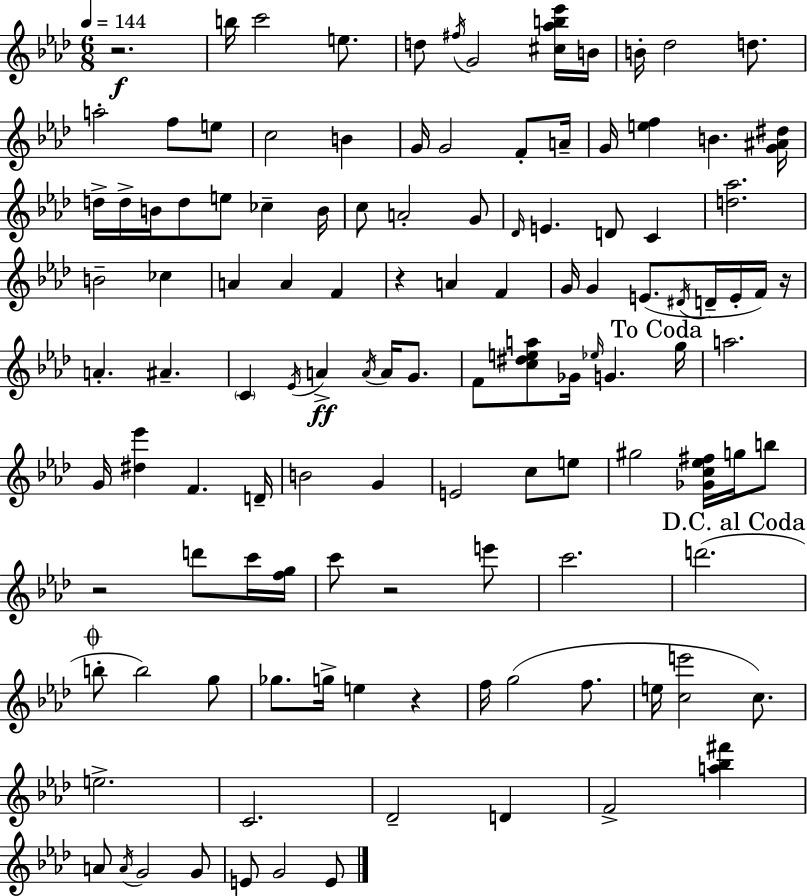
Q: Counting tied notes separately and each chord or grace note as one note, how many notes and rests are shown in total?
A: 119